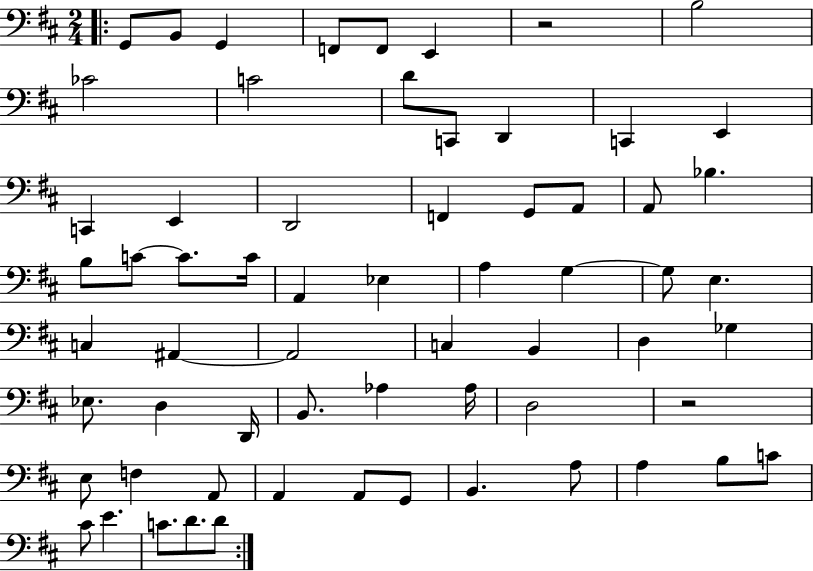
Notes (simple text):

G2/e B2/e G2/q F2/e F2/e E2/q R/h B3/h Cb4/h C4/h D4/e C2/e D2/q C2/q E2/q C2/q E2/q D2/h F2/q G2/e A2/e A2/e Bb3/q. B3/e C4/e C4/e. C4/s A2/q Eb3/q A3/q G3/q G3/e E3/q. C3/q A#2/q A#2/h C3/q B2/q D3/q Gb3/q Eb3/e. D3/q D2/s B2/e. Ab3/q Ab3/s D3/h R/h E3/e F3/q A2/e A2/q A2/e G2/e B2/q. A3/e A3/q B3/e C4/e C#4/e E4/q. C4/e. D4/e. D4/e